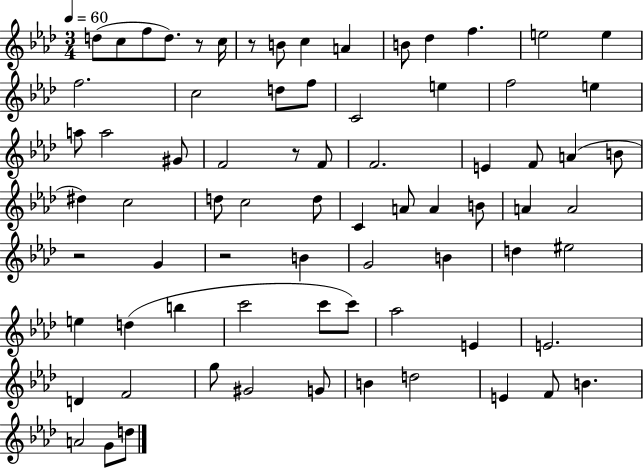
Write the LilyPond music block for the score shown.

{
  \clef treble
  \numericTimeSignature
  \time 3/4
  \key aes \major
  \tempo 4 = 60
  d''8( c''8 f''8 d''8.) r8 c''16 | r8 b'8 c''4 a'4 | b'8 des''4 f''4. | e''2 e''4 | \break f''2. | c''2 d''8 f''8 | c'2 e''4 | f''2 e''4 | \break a''8 a''2 gis'8 | f'2 r8 f'8 | f'2. | e'4 f'8 a'4( b'8 | \break dis''4) c''2 | d''8 c''2 d''8 | c'4 a'8 a'4 b'8 | a'4 a'2 | \break r2 g'4 | r2 b'4 | g'2 b'4 | d''4 eis''2 | \break e''4 d''4( b''4 | c'''2 c'''8 c'''8) | aes''2 e'4 | e'2. | \break d'4 f'2 | g''8 gis'2 g'8 | b'4 d''2 | e'4 f'8 b'4. | \break a'2 g'8 d''8 | \bar "|."
}